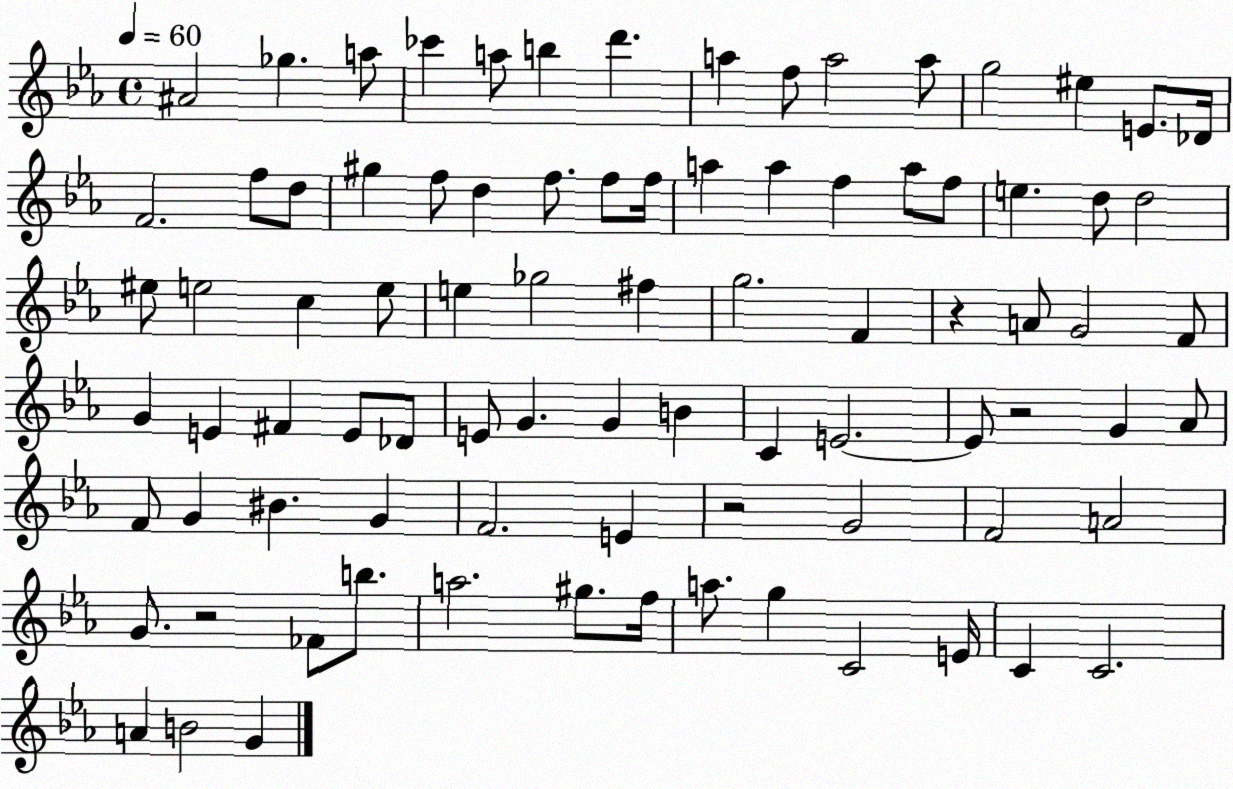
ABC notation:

X:1
T:
M:C
L:1/8
Q:1/4=60
K:Eb
^A4 _g3 =a | _c'2 =a =b2 d'3 | =a2 f =a4 =a | g4 ^e2 =E3/2 _D/2 |
F6 f d | ^g2 f d2 f3/2 f f/2 | =a2 =a2 f2 =a f | =e3 d d4 |
^e =e4 c2 =e | =e2 _g4 ^f2 | g6 F2 | z2 =A G4 F |
G2 =E2 ^F2 =E _D | =E G3 G2 =B2 | C2 =E6- | =E z4 G2 A |
F G2 ^B3 G2 | F6 =E2 | z4 G4 | F4 =A4 |
G3/2 z4 _F =b3/2 | =a6 ^g3/2 f/2 | =a3/2 g2 C4 =E/2 | C2 C6 |
=A2 =B4 G2 |]